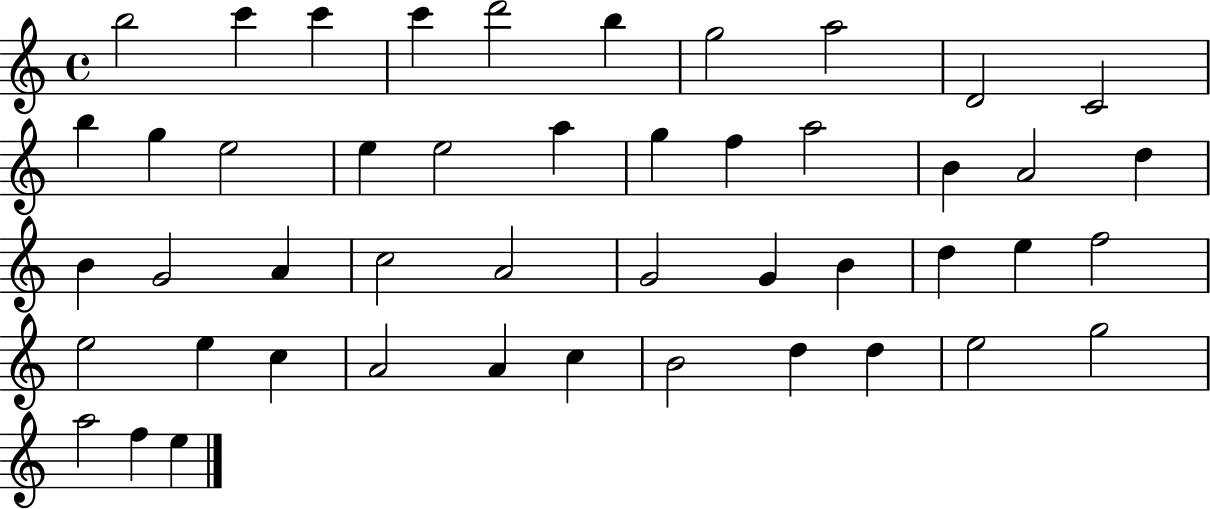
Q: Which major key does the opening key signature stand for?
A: C major